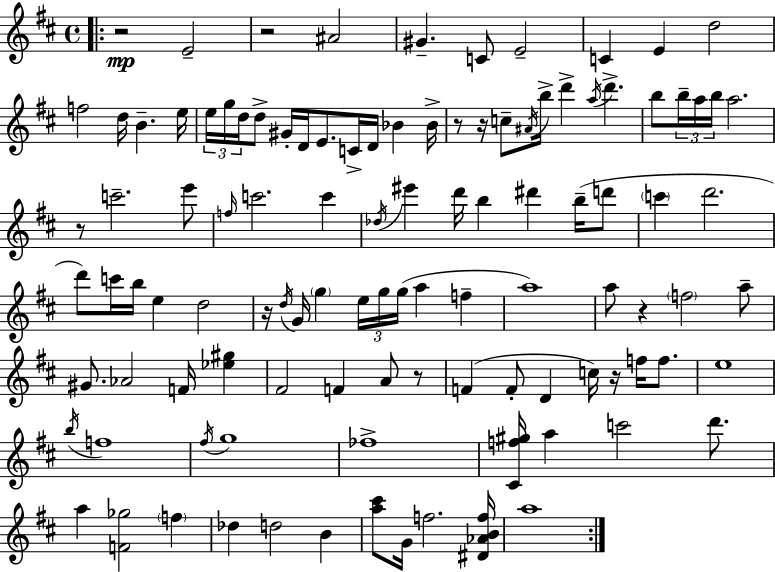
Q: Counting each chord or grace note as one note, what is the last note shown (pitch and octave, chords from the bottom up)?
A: A5